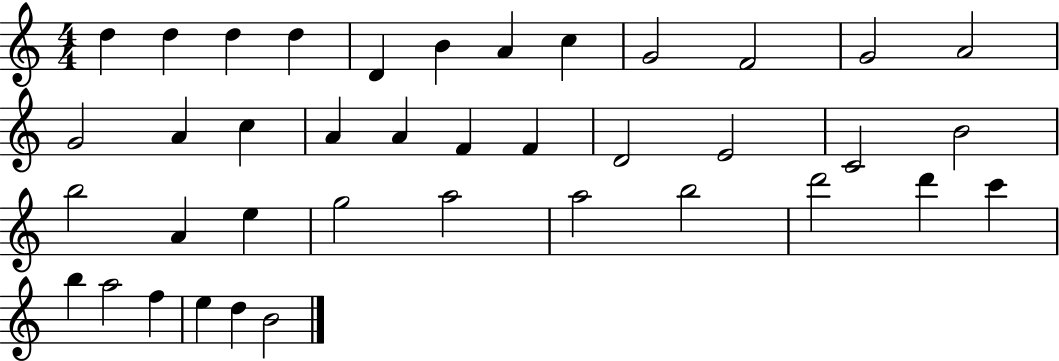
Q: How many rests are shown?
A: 0